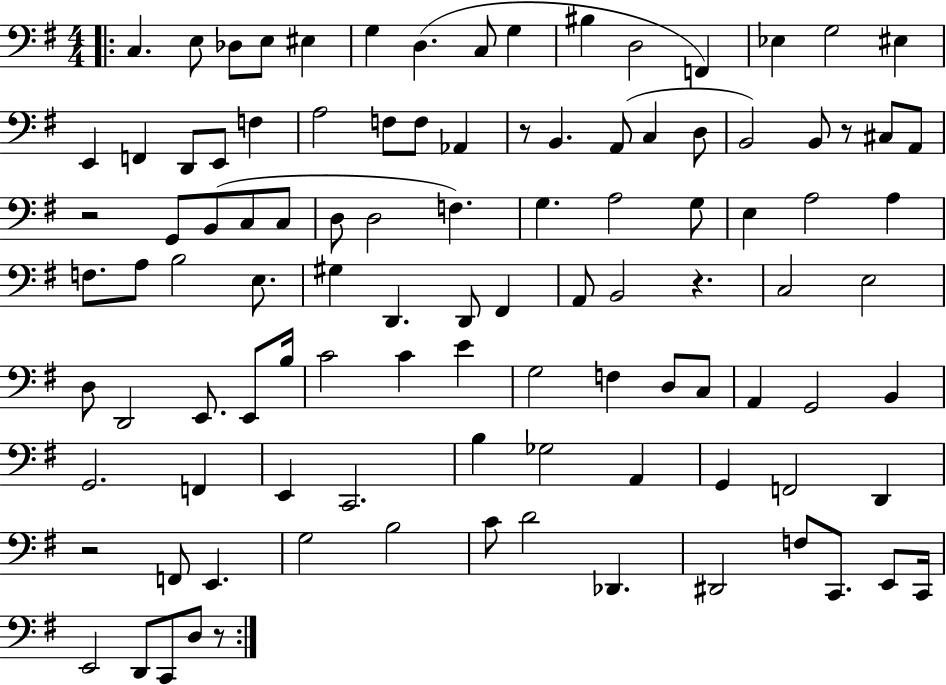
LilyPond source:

{
  \clef bass
  \numericTimeSignature
  \time 4/4
  \key g \major
  \repeat volta 2 { \bar ".|:" c4. e8 des8 e8 eis4 | g4 d4.( c8 g4 | bis4 d2 f,4) | ees4 g2 eis4 | \break e,4 f,4 d,8 e,8 f4 | a2 f8 f8 aes,4 | r8 b,4. a,8( c4 d8 | b,2) b,8 r8 cis8 a,8 | \break r2 g,8 b,8( c8 c8 | d8 d2 f4.) | g4. a2 g8 | e4 a2 a4 | \break f8. a8 b2 e8. | gis4 d,4. d,8 fis,4 | a,8 b,2 r4. | c2 e2 | \break d8 d,2 e,8. e,8 b16 | c'2 c'4 e'4 | g2 f4 d8 c8 | a,4 g,2 b,4 | \break g,2. f,4 | e,4 c,2. | b4 ges2 a,4 | g,4 f,2 d,4 | \break r2 f,8 e,4. | g2 b2 | c'8 d'2 des,4. | dis,2 f8 c,8. e,8 c,16 | \break e,2 d,8 c,8 d8 r8 | }
}